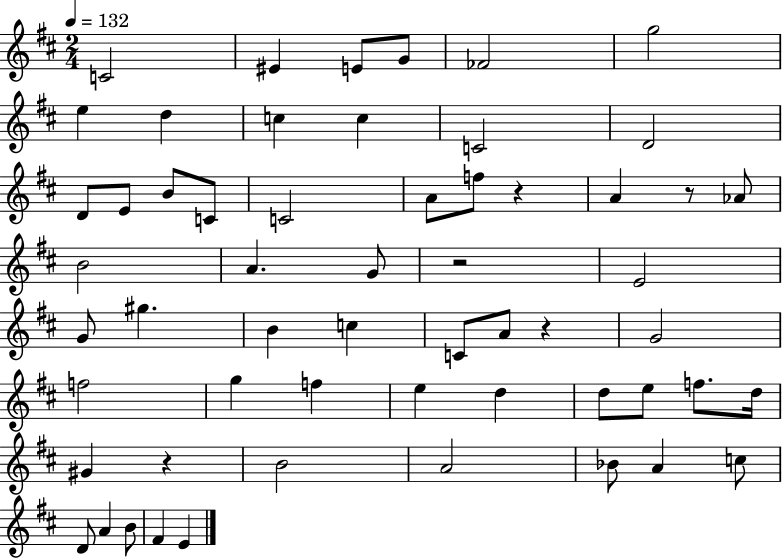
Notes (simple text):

C4/h E#4/q E4/e G4/e Fb4/h G5/h E5/q D5/q C5/q C5/q C4/h D4/h D4/e E4/e B4/e C4/e C4/h A4/e F5/e R/q A4/q R/e Ab4/e B4/h A4/q. G4/e R/h E4/h G4/e G#5/q. B4/q C5/q C4/e A4/e R/q G4/h F5/h G5/q F5/q E5/q D5/q D5/e E5/e F5/e. D5/s G#4/q R/q B4/h A4/h Bb4/e A4/q C5/e D4/e A4/q B4/e F#4/q E4/q